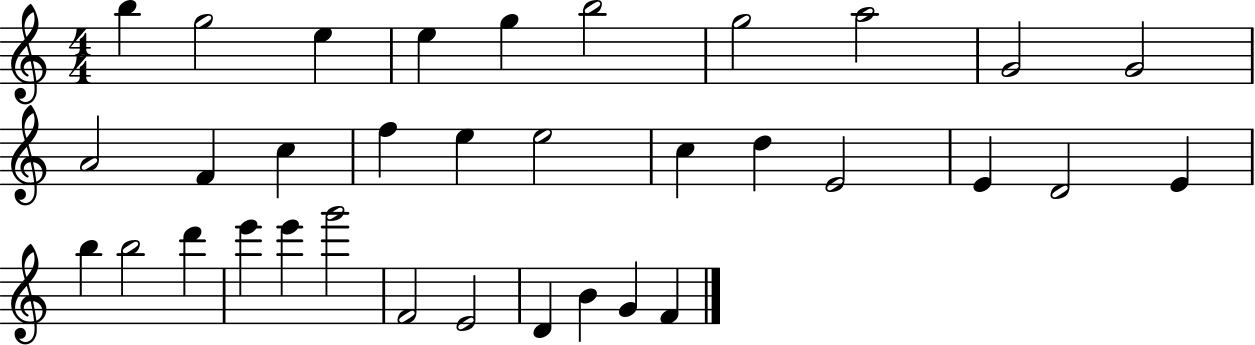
B5/q G5/h E5/q E5/q G5/q B5/h G5/h A5/h G4/h G4/h A4/h F4/q C5/q F5/q E5/q E5/h C5/q D5/q E4/h E4/q D4/h E4/q B5/q B5/h D6/q E6/q E6/q G6/h F4/h E4/h D4/q B4/q G4/q F4/q